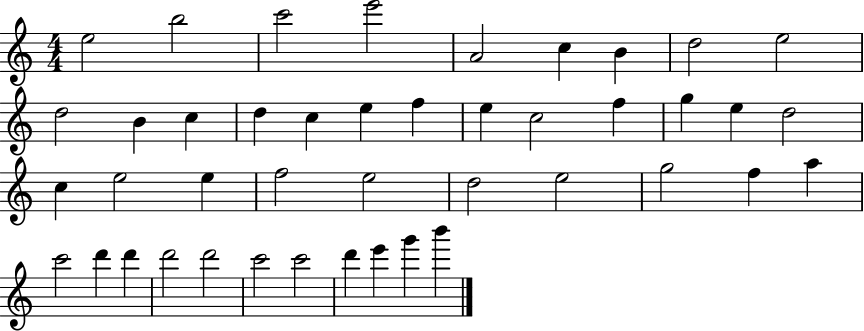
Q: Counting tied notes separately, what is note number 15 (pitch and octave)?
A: E5